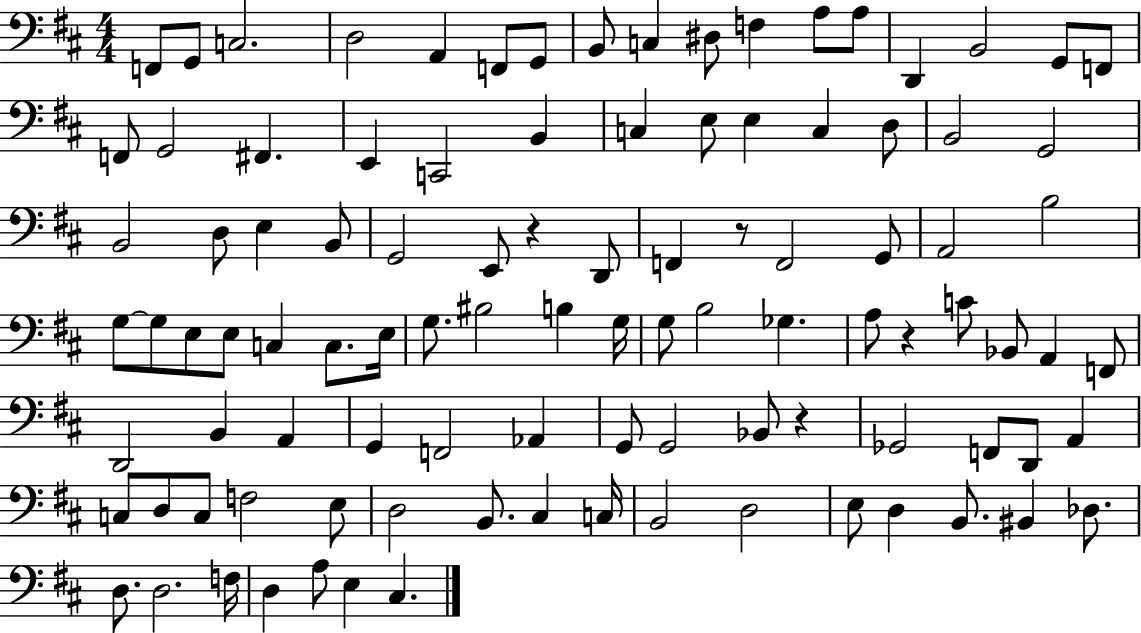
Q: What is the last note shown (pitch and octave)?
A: C#3